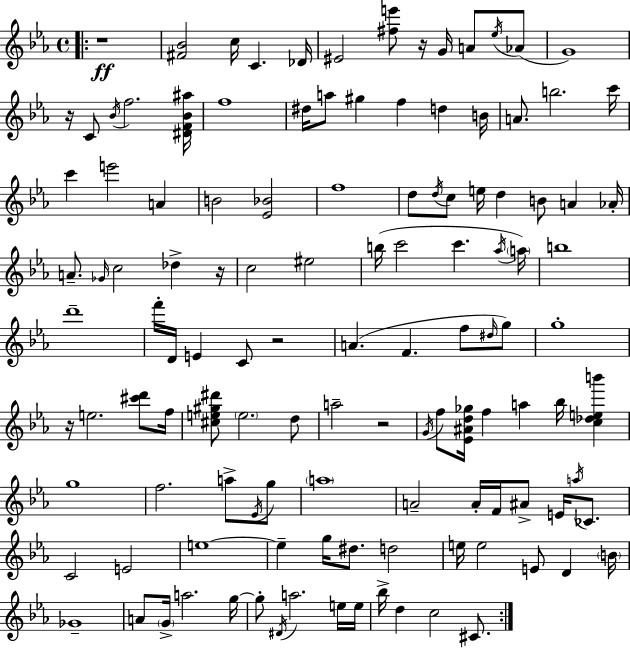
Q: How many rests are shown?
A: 7